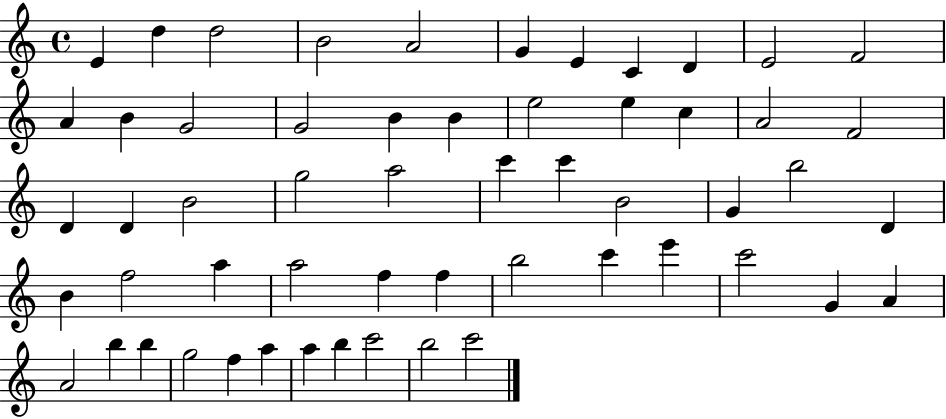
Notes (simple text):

E4/q D5/q D5/h B4/h A4/h G4/q E4/q C4/q D4/q E4/h F4/h A4/q B4/q G4/h G4/h B4/q B4/q E5/h E5/q C5/q A4/h F4/h D4/q D4/q B4/h G5/h A5/h C6/q C6/q B4/h G4/q B5/h D4/q B4/q F5/h A5/q A5/h F5/q F5/q B5/h C6/q E6/q C6/h G4/q A4/q A4/h B5/q B5/q G5/h F5/q A5/q A5/q B5/q C6/h B5/h C6/h